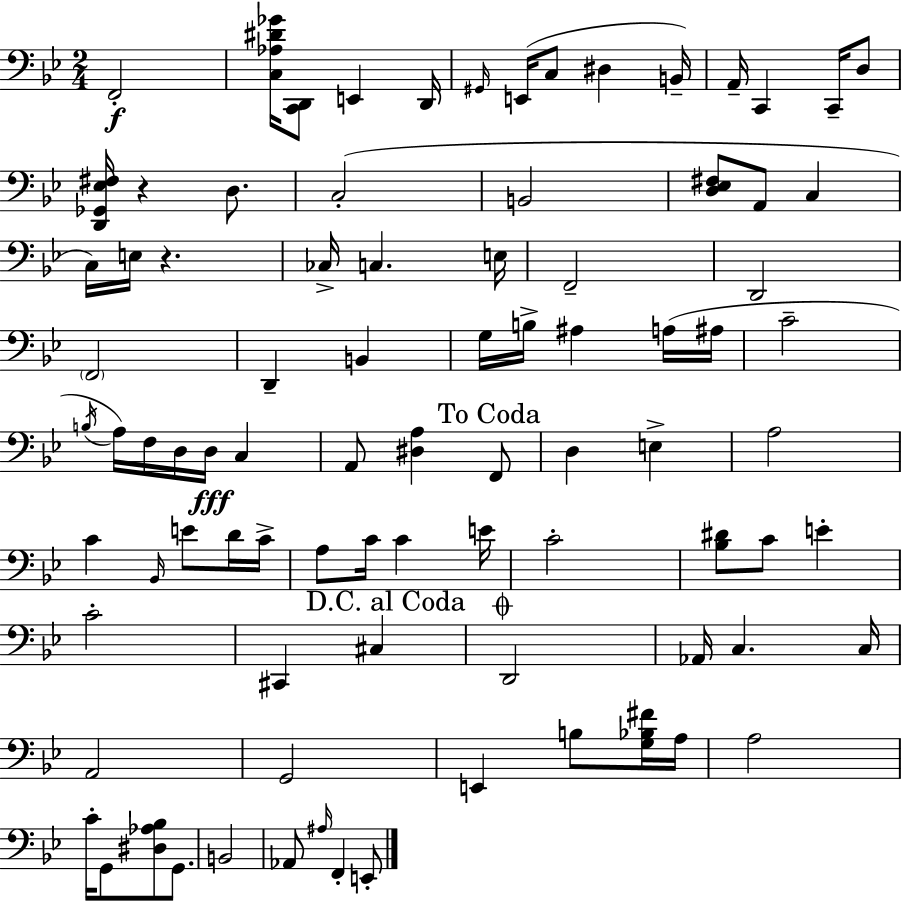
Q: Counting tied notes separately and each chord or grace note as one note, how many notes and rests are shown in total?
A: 87